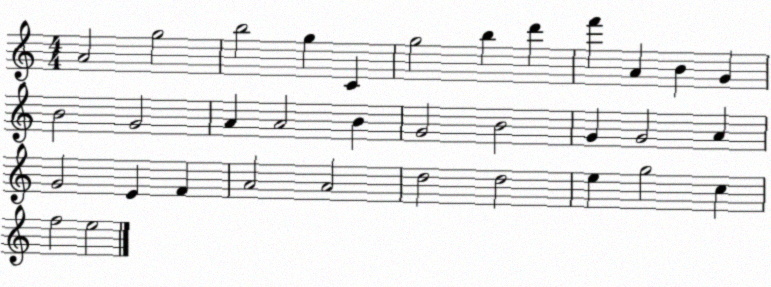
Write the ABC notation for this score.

X:1
T:
M:4/4
L:1/8
K:C
A4 g4 | b4 g2 C2 | g4 b2 d'2 | f'2 A2 B2 G2 |
B4 G4 | A2 A4 B2 | G4 B4 | G2 G4 A2 |
G4 E2 F2 | A4 A4 | d4 d4 | e2 g4 c2 |
f4 e4 |]